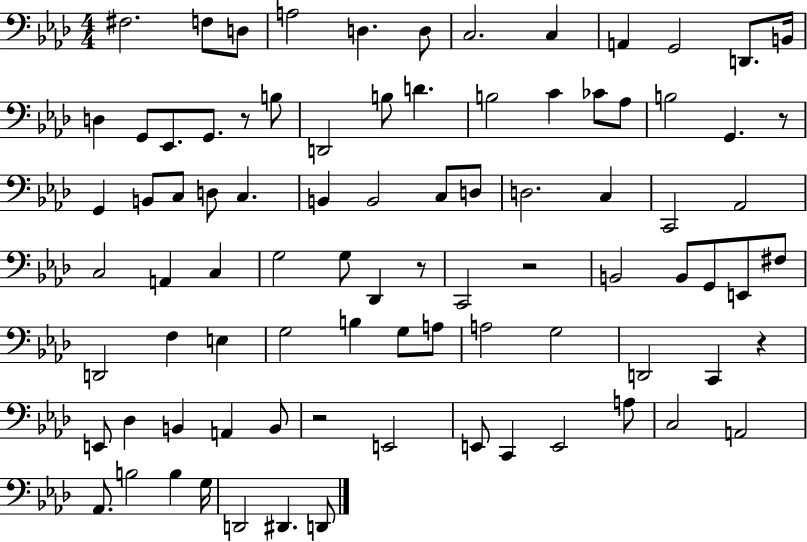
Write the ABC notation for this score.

X:1
T:
M:4/4
L:1/8
K:Ab clef=bass
^F,6 =F, =D, | =A,4 =D,3 =D, | C,6 C,2 | =A,,2 G,,4 =D,,3/2 =B,,/2 |
=D,2 G,, E,,3/2 G,,3/2 z =B, | =D,,4 =B, =D3 | =B,4 C2 _C A, | =B,4 G,,3 z |
G,,2 =B,, C, =D, C,3 | =B,,2 =B,,4 C, =D, | =D,6 C,2 | C,,4 A,,4 |
C,4 =A,,2 C,2 | G,4 G, D,,2 z | C,,4 z4 | =B,,4 =B,, G,, =E,, ^F, |
=D,,4 F,2 =E,2 | G,4 =B,2 G, =A, | =A,4 G,4 | =D,,4 C,,2 z2 |
=E,, D,2 =B,,2 =A,,2 =B,, | z4 =E,,4 | =E,, C,,2 =E,,4 =A, | C,4 =A,,4 |
A,,3/2 =B,4 =B,2 G,/2 | =D,,4 ^D,,3 =D,, |]